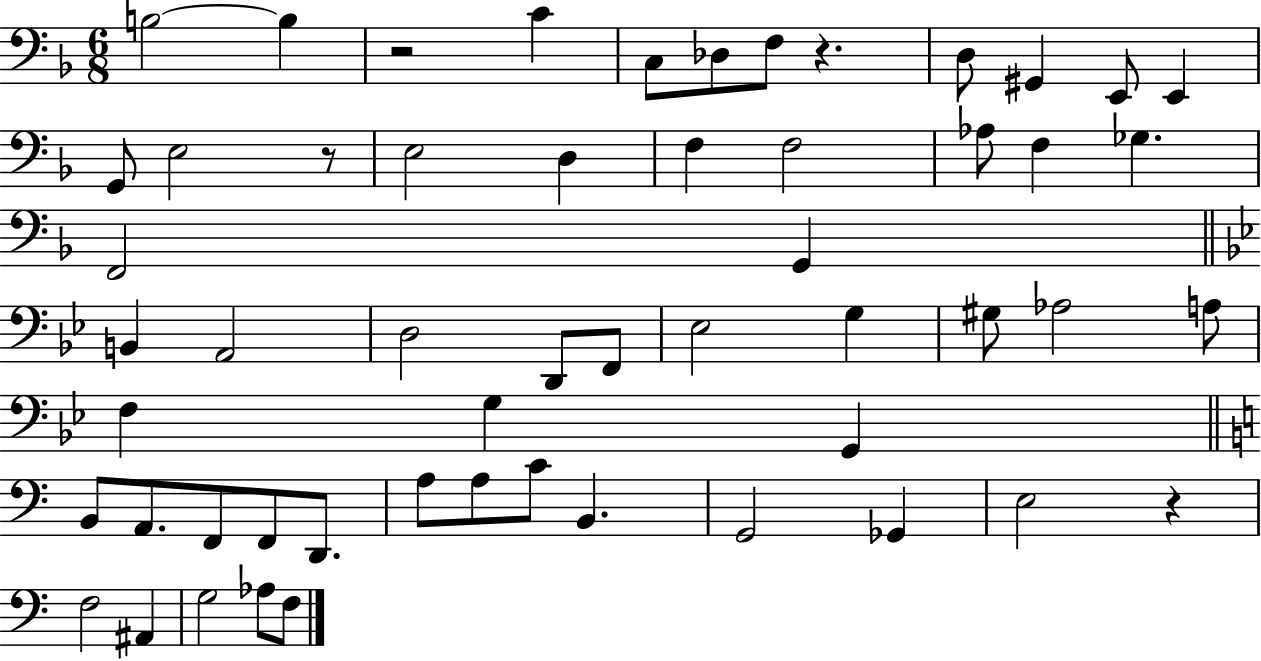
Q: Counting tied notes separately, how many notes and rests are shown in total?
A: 55